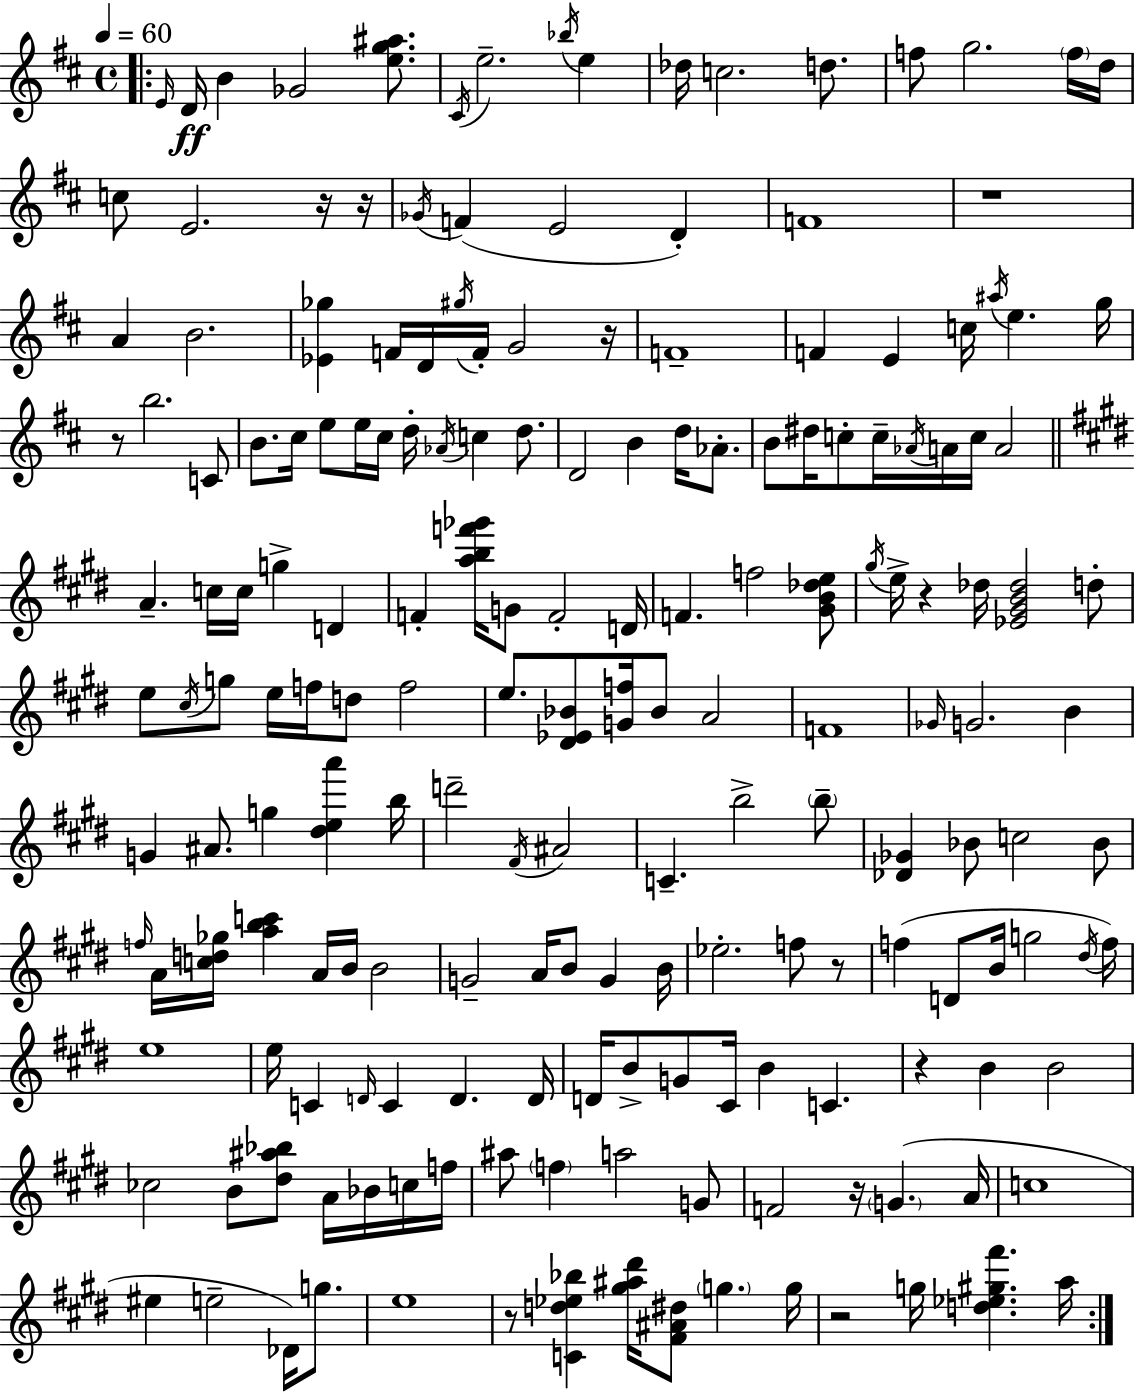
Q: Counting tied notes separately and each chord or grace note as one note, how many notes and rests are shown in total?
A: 184